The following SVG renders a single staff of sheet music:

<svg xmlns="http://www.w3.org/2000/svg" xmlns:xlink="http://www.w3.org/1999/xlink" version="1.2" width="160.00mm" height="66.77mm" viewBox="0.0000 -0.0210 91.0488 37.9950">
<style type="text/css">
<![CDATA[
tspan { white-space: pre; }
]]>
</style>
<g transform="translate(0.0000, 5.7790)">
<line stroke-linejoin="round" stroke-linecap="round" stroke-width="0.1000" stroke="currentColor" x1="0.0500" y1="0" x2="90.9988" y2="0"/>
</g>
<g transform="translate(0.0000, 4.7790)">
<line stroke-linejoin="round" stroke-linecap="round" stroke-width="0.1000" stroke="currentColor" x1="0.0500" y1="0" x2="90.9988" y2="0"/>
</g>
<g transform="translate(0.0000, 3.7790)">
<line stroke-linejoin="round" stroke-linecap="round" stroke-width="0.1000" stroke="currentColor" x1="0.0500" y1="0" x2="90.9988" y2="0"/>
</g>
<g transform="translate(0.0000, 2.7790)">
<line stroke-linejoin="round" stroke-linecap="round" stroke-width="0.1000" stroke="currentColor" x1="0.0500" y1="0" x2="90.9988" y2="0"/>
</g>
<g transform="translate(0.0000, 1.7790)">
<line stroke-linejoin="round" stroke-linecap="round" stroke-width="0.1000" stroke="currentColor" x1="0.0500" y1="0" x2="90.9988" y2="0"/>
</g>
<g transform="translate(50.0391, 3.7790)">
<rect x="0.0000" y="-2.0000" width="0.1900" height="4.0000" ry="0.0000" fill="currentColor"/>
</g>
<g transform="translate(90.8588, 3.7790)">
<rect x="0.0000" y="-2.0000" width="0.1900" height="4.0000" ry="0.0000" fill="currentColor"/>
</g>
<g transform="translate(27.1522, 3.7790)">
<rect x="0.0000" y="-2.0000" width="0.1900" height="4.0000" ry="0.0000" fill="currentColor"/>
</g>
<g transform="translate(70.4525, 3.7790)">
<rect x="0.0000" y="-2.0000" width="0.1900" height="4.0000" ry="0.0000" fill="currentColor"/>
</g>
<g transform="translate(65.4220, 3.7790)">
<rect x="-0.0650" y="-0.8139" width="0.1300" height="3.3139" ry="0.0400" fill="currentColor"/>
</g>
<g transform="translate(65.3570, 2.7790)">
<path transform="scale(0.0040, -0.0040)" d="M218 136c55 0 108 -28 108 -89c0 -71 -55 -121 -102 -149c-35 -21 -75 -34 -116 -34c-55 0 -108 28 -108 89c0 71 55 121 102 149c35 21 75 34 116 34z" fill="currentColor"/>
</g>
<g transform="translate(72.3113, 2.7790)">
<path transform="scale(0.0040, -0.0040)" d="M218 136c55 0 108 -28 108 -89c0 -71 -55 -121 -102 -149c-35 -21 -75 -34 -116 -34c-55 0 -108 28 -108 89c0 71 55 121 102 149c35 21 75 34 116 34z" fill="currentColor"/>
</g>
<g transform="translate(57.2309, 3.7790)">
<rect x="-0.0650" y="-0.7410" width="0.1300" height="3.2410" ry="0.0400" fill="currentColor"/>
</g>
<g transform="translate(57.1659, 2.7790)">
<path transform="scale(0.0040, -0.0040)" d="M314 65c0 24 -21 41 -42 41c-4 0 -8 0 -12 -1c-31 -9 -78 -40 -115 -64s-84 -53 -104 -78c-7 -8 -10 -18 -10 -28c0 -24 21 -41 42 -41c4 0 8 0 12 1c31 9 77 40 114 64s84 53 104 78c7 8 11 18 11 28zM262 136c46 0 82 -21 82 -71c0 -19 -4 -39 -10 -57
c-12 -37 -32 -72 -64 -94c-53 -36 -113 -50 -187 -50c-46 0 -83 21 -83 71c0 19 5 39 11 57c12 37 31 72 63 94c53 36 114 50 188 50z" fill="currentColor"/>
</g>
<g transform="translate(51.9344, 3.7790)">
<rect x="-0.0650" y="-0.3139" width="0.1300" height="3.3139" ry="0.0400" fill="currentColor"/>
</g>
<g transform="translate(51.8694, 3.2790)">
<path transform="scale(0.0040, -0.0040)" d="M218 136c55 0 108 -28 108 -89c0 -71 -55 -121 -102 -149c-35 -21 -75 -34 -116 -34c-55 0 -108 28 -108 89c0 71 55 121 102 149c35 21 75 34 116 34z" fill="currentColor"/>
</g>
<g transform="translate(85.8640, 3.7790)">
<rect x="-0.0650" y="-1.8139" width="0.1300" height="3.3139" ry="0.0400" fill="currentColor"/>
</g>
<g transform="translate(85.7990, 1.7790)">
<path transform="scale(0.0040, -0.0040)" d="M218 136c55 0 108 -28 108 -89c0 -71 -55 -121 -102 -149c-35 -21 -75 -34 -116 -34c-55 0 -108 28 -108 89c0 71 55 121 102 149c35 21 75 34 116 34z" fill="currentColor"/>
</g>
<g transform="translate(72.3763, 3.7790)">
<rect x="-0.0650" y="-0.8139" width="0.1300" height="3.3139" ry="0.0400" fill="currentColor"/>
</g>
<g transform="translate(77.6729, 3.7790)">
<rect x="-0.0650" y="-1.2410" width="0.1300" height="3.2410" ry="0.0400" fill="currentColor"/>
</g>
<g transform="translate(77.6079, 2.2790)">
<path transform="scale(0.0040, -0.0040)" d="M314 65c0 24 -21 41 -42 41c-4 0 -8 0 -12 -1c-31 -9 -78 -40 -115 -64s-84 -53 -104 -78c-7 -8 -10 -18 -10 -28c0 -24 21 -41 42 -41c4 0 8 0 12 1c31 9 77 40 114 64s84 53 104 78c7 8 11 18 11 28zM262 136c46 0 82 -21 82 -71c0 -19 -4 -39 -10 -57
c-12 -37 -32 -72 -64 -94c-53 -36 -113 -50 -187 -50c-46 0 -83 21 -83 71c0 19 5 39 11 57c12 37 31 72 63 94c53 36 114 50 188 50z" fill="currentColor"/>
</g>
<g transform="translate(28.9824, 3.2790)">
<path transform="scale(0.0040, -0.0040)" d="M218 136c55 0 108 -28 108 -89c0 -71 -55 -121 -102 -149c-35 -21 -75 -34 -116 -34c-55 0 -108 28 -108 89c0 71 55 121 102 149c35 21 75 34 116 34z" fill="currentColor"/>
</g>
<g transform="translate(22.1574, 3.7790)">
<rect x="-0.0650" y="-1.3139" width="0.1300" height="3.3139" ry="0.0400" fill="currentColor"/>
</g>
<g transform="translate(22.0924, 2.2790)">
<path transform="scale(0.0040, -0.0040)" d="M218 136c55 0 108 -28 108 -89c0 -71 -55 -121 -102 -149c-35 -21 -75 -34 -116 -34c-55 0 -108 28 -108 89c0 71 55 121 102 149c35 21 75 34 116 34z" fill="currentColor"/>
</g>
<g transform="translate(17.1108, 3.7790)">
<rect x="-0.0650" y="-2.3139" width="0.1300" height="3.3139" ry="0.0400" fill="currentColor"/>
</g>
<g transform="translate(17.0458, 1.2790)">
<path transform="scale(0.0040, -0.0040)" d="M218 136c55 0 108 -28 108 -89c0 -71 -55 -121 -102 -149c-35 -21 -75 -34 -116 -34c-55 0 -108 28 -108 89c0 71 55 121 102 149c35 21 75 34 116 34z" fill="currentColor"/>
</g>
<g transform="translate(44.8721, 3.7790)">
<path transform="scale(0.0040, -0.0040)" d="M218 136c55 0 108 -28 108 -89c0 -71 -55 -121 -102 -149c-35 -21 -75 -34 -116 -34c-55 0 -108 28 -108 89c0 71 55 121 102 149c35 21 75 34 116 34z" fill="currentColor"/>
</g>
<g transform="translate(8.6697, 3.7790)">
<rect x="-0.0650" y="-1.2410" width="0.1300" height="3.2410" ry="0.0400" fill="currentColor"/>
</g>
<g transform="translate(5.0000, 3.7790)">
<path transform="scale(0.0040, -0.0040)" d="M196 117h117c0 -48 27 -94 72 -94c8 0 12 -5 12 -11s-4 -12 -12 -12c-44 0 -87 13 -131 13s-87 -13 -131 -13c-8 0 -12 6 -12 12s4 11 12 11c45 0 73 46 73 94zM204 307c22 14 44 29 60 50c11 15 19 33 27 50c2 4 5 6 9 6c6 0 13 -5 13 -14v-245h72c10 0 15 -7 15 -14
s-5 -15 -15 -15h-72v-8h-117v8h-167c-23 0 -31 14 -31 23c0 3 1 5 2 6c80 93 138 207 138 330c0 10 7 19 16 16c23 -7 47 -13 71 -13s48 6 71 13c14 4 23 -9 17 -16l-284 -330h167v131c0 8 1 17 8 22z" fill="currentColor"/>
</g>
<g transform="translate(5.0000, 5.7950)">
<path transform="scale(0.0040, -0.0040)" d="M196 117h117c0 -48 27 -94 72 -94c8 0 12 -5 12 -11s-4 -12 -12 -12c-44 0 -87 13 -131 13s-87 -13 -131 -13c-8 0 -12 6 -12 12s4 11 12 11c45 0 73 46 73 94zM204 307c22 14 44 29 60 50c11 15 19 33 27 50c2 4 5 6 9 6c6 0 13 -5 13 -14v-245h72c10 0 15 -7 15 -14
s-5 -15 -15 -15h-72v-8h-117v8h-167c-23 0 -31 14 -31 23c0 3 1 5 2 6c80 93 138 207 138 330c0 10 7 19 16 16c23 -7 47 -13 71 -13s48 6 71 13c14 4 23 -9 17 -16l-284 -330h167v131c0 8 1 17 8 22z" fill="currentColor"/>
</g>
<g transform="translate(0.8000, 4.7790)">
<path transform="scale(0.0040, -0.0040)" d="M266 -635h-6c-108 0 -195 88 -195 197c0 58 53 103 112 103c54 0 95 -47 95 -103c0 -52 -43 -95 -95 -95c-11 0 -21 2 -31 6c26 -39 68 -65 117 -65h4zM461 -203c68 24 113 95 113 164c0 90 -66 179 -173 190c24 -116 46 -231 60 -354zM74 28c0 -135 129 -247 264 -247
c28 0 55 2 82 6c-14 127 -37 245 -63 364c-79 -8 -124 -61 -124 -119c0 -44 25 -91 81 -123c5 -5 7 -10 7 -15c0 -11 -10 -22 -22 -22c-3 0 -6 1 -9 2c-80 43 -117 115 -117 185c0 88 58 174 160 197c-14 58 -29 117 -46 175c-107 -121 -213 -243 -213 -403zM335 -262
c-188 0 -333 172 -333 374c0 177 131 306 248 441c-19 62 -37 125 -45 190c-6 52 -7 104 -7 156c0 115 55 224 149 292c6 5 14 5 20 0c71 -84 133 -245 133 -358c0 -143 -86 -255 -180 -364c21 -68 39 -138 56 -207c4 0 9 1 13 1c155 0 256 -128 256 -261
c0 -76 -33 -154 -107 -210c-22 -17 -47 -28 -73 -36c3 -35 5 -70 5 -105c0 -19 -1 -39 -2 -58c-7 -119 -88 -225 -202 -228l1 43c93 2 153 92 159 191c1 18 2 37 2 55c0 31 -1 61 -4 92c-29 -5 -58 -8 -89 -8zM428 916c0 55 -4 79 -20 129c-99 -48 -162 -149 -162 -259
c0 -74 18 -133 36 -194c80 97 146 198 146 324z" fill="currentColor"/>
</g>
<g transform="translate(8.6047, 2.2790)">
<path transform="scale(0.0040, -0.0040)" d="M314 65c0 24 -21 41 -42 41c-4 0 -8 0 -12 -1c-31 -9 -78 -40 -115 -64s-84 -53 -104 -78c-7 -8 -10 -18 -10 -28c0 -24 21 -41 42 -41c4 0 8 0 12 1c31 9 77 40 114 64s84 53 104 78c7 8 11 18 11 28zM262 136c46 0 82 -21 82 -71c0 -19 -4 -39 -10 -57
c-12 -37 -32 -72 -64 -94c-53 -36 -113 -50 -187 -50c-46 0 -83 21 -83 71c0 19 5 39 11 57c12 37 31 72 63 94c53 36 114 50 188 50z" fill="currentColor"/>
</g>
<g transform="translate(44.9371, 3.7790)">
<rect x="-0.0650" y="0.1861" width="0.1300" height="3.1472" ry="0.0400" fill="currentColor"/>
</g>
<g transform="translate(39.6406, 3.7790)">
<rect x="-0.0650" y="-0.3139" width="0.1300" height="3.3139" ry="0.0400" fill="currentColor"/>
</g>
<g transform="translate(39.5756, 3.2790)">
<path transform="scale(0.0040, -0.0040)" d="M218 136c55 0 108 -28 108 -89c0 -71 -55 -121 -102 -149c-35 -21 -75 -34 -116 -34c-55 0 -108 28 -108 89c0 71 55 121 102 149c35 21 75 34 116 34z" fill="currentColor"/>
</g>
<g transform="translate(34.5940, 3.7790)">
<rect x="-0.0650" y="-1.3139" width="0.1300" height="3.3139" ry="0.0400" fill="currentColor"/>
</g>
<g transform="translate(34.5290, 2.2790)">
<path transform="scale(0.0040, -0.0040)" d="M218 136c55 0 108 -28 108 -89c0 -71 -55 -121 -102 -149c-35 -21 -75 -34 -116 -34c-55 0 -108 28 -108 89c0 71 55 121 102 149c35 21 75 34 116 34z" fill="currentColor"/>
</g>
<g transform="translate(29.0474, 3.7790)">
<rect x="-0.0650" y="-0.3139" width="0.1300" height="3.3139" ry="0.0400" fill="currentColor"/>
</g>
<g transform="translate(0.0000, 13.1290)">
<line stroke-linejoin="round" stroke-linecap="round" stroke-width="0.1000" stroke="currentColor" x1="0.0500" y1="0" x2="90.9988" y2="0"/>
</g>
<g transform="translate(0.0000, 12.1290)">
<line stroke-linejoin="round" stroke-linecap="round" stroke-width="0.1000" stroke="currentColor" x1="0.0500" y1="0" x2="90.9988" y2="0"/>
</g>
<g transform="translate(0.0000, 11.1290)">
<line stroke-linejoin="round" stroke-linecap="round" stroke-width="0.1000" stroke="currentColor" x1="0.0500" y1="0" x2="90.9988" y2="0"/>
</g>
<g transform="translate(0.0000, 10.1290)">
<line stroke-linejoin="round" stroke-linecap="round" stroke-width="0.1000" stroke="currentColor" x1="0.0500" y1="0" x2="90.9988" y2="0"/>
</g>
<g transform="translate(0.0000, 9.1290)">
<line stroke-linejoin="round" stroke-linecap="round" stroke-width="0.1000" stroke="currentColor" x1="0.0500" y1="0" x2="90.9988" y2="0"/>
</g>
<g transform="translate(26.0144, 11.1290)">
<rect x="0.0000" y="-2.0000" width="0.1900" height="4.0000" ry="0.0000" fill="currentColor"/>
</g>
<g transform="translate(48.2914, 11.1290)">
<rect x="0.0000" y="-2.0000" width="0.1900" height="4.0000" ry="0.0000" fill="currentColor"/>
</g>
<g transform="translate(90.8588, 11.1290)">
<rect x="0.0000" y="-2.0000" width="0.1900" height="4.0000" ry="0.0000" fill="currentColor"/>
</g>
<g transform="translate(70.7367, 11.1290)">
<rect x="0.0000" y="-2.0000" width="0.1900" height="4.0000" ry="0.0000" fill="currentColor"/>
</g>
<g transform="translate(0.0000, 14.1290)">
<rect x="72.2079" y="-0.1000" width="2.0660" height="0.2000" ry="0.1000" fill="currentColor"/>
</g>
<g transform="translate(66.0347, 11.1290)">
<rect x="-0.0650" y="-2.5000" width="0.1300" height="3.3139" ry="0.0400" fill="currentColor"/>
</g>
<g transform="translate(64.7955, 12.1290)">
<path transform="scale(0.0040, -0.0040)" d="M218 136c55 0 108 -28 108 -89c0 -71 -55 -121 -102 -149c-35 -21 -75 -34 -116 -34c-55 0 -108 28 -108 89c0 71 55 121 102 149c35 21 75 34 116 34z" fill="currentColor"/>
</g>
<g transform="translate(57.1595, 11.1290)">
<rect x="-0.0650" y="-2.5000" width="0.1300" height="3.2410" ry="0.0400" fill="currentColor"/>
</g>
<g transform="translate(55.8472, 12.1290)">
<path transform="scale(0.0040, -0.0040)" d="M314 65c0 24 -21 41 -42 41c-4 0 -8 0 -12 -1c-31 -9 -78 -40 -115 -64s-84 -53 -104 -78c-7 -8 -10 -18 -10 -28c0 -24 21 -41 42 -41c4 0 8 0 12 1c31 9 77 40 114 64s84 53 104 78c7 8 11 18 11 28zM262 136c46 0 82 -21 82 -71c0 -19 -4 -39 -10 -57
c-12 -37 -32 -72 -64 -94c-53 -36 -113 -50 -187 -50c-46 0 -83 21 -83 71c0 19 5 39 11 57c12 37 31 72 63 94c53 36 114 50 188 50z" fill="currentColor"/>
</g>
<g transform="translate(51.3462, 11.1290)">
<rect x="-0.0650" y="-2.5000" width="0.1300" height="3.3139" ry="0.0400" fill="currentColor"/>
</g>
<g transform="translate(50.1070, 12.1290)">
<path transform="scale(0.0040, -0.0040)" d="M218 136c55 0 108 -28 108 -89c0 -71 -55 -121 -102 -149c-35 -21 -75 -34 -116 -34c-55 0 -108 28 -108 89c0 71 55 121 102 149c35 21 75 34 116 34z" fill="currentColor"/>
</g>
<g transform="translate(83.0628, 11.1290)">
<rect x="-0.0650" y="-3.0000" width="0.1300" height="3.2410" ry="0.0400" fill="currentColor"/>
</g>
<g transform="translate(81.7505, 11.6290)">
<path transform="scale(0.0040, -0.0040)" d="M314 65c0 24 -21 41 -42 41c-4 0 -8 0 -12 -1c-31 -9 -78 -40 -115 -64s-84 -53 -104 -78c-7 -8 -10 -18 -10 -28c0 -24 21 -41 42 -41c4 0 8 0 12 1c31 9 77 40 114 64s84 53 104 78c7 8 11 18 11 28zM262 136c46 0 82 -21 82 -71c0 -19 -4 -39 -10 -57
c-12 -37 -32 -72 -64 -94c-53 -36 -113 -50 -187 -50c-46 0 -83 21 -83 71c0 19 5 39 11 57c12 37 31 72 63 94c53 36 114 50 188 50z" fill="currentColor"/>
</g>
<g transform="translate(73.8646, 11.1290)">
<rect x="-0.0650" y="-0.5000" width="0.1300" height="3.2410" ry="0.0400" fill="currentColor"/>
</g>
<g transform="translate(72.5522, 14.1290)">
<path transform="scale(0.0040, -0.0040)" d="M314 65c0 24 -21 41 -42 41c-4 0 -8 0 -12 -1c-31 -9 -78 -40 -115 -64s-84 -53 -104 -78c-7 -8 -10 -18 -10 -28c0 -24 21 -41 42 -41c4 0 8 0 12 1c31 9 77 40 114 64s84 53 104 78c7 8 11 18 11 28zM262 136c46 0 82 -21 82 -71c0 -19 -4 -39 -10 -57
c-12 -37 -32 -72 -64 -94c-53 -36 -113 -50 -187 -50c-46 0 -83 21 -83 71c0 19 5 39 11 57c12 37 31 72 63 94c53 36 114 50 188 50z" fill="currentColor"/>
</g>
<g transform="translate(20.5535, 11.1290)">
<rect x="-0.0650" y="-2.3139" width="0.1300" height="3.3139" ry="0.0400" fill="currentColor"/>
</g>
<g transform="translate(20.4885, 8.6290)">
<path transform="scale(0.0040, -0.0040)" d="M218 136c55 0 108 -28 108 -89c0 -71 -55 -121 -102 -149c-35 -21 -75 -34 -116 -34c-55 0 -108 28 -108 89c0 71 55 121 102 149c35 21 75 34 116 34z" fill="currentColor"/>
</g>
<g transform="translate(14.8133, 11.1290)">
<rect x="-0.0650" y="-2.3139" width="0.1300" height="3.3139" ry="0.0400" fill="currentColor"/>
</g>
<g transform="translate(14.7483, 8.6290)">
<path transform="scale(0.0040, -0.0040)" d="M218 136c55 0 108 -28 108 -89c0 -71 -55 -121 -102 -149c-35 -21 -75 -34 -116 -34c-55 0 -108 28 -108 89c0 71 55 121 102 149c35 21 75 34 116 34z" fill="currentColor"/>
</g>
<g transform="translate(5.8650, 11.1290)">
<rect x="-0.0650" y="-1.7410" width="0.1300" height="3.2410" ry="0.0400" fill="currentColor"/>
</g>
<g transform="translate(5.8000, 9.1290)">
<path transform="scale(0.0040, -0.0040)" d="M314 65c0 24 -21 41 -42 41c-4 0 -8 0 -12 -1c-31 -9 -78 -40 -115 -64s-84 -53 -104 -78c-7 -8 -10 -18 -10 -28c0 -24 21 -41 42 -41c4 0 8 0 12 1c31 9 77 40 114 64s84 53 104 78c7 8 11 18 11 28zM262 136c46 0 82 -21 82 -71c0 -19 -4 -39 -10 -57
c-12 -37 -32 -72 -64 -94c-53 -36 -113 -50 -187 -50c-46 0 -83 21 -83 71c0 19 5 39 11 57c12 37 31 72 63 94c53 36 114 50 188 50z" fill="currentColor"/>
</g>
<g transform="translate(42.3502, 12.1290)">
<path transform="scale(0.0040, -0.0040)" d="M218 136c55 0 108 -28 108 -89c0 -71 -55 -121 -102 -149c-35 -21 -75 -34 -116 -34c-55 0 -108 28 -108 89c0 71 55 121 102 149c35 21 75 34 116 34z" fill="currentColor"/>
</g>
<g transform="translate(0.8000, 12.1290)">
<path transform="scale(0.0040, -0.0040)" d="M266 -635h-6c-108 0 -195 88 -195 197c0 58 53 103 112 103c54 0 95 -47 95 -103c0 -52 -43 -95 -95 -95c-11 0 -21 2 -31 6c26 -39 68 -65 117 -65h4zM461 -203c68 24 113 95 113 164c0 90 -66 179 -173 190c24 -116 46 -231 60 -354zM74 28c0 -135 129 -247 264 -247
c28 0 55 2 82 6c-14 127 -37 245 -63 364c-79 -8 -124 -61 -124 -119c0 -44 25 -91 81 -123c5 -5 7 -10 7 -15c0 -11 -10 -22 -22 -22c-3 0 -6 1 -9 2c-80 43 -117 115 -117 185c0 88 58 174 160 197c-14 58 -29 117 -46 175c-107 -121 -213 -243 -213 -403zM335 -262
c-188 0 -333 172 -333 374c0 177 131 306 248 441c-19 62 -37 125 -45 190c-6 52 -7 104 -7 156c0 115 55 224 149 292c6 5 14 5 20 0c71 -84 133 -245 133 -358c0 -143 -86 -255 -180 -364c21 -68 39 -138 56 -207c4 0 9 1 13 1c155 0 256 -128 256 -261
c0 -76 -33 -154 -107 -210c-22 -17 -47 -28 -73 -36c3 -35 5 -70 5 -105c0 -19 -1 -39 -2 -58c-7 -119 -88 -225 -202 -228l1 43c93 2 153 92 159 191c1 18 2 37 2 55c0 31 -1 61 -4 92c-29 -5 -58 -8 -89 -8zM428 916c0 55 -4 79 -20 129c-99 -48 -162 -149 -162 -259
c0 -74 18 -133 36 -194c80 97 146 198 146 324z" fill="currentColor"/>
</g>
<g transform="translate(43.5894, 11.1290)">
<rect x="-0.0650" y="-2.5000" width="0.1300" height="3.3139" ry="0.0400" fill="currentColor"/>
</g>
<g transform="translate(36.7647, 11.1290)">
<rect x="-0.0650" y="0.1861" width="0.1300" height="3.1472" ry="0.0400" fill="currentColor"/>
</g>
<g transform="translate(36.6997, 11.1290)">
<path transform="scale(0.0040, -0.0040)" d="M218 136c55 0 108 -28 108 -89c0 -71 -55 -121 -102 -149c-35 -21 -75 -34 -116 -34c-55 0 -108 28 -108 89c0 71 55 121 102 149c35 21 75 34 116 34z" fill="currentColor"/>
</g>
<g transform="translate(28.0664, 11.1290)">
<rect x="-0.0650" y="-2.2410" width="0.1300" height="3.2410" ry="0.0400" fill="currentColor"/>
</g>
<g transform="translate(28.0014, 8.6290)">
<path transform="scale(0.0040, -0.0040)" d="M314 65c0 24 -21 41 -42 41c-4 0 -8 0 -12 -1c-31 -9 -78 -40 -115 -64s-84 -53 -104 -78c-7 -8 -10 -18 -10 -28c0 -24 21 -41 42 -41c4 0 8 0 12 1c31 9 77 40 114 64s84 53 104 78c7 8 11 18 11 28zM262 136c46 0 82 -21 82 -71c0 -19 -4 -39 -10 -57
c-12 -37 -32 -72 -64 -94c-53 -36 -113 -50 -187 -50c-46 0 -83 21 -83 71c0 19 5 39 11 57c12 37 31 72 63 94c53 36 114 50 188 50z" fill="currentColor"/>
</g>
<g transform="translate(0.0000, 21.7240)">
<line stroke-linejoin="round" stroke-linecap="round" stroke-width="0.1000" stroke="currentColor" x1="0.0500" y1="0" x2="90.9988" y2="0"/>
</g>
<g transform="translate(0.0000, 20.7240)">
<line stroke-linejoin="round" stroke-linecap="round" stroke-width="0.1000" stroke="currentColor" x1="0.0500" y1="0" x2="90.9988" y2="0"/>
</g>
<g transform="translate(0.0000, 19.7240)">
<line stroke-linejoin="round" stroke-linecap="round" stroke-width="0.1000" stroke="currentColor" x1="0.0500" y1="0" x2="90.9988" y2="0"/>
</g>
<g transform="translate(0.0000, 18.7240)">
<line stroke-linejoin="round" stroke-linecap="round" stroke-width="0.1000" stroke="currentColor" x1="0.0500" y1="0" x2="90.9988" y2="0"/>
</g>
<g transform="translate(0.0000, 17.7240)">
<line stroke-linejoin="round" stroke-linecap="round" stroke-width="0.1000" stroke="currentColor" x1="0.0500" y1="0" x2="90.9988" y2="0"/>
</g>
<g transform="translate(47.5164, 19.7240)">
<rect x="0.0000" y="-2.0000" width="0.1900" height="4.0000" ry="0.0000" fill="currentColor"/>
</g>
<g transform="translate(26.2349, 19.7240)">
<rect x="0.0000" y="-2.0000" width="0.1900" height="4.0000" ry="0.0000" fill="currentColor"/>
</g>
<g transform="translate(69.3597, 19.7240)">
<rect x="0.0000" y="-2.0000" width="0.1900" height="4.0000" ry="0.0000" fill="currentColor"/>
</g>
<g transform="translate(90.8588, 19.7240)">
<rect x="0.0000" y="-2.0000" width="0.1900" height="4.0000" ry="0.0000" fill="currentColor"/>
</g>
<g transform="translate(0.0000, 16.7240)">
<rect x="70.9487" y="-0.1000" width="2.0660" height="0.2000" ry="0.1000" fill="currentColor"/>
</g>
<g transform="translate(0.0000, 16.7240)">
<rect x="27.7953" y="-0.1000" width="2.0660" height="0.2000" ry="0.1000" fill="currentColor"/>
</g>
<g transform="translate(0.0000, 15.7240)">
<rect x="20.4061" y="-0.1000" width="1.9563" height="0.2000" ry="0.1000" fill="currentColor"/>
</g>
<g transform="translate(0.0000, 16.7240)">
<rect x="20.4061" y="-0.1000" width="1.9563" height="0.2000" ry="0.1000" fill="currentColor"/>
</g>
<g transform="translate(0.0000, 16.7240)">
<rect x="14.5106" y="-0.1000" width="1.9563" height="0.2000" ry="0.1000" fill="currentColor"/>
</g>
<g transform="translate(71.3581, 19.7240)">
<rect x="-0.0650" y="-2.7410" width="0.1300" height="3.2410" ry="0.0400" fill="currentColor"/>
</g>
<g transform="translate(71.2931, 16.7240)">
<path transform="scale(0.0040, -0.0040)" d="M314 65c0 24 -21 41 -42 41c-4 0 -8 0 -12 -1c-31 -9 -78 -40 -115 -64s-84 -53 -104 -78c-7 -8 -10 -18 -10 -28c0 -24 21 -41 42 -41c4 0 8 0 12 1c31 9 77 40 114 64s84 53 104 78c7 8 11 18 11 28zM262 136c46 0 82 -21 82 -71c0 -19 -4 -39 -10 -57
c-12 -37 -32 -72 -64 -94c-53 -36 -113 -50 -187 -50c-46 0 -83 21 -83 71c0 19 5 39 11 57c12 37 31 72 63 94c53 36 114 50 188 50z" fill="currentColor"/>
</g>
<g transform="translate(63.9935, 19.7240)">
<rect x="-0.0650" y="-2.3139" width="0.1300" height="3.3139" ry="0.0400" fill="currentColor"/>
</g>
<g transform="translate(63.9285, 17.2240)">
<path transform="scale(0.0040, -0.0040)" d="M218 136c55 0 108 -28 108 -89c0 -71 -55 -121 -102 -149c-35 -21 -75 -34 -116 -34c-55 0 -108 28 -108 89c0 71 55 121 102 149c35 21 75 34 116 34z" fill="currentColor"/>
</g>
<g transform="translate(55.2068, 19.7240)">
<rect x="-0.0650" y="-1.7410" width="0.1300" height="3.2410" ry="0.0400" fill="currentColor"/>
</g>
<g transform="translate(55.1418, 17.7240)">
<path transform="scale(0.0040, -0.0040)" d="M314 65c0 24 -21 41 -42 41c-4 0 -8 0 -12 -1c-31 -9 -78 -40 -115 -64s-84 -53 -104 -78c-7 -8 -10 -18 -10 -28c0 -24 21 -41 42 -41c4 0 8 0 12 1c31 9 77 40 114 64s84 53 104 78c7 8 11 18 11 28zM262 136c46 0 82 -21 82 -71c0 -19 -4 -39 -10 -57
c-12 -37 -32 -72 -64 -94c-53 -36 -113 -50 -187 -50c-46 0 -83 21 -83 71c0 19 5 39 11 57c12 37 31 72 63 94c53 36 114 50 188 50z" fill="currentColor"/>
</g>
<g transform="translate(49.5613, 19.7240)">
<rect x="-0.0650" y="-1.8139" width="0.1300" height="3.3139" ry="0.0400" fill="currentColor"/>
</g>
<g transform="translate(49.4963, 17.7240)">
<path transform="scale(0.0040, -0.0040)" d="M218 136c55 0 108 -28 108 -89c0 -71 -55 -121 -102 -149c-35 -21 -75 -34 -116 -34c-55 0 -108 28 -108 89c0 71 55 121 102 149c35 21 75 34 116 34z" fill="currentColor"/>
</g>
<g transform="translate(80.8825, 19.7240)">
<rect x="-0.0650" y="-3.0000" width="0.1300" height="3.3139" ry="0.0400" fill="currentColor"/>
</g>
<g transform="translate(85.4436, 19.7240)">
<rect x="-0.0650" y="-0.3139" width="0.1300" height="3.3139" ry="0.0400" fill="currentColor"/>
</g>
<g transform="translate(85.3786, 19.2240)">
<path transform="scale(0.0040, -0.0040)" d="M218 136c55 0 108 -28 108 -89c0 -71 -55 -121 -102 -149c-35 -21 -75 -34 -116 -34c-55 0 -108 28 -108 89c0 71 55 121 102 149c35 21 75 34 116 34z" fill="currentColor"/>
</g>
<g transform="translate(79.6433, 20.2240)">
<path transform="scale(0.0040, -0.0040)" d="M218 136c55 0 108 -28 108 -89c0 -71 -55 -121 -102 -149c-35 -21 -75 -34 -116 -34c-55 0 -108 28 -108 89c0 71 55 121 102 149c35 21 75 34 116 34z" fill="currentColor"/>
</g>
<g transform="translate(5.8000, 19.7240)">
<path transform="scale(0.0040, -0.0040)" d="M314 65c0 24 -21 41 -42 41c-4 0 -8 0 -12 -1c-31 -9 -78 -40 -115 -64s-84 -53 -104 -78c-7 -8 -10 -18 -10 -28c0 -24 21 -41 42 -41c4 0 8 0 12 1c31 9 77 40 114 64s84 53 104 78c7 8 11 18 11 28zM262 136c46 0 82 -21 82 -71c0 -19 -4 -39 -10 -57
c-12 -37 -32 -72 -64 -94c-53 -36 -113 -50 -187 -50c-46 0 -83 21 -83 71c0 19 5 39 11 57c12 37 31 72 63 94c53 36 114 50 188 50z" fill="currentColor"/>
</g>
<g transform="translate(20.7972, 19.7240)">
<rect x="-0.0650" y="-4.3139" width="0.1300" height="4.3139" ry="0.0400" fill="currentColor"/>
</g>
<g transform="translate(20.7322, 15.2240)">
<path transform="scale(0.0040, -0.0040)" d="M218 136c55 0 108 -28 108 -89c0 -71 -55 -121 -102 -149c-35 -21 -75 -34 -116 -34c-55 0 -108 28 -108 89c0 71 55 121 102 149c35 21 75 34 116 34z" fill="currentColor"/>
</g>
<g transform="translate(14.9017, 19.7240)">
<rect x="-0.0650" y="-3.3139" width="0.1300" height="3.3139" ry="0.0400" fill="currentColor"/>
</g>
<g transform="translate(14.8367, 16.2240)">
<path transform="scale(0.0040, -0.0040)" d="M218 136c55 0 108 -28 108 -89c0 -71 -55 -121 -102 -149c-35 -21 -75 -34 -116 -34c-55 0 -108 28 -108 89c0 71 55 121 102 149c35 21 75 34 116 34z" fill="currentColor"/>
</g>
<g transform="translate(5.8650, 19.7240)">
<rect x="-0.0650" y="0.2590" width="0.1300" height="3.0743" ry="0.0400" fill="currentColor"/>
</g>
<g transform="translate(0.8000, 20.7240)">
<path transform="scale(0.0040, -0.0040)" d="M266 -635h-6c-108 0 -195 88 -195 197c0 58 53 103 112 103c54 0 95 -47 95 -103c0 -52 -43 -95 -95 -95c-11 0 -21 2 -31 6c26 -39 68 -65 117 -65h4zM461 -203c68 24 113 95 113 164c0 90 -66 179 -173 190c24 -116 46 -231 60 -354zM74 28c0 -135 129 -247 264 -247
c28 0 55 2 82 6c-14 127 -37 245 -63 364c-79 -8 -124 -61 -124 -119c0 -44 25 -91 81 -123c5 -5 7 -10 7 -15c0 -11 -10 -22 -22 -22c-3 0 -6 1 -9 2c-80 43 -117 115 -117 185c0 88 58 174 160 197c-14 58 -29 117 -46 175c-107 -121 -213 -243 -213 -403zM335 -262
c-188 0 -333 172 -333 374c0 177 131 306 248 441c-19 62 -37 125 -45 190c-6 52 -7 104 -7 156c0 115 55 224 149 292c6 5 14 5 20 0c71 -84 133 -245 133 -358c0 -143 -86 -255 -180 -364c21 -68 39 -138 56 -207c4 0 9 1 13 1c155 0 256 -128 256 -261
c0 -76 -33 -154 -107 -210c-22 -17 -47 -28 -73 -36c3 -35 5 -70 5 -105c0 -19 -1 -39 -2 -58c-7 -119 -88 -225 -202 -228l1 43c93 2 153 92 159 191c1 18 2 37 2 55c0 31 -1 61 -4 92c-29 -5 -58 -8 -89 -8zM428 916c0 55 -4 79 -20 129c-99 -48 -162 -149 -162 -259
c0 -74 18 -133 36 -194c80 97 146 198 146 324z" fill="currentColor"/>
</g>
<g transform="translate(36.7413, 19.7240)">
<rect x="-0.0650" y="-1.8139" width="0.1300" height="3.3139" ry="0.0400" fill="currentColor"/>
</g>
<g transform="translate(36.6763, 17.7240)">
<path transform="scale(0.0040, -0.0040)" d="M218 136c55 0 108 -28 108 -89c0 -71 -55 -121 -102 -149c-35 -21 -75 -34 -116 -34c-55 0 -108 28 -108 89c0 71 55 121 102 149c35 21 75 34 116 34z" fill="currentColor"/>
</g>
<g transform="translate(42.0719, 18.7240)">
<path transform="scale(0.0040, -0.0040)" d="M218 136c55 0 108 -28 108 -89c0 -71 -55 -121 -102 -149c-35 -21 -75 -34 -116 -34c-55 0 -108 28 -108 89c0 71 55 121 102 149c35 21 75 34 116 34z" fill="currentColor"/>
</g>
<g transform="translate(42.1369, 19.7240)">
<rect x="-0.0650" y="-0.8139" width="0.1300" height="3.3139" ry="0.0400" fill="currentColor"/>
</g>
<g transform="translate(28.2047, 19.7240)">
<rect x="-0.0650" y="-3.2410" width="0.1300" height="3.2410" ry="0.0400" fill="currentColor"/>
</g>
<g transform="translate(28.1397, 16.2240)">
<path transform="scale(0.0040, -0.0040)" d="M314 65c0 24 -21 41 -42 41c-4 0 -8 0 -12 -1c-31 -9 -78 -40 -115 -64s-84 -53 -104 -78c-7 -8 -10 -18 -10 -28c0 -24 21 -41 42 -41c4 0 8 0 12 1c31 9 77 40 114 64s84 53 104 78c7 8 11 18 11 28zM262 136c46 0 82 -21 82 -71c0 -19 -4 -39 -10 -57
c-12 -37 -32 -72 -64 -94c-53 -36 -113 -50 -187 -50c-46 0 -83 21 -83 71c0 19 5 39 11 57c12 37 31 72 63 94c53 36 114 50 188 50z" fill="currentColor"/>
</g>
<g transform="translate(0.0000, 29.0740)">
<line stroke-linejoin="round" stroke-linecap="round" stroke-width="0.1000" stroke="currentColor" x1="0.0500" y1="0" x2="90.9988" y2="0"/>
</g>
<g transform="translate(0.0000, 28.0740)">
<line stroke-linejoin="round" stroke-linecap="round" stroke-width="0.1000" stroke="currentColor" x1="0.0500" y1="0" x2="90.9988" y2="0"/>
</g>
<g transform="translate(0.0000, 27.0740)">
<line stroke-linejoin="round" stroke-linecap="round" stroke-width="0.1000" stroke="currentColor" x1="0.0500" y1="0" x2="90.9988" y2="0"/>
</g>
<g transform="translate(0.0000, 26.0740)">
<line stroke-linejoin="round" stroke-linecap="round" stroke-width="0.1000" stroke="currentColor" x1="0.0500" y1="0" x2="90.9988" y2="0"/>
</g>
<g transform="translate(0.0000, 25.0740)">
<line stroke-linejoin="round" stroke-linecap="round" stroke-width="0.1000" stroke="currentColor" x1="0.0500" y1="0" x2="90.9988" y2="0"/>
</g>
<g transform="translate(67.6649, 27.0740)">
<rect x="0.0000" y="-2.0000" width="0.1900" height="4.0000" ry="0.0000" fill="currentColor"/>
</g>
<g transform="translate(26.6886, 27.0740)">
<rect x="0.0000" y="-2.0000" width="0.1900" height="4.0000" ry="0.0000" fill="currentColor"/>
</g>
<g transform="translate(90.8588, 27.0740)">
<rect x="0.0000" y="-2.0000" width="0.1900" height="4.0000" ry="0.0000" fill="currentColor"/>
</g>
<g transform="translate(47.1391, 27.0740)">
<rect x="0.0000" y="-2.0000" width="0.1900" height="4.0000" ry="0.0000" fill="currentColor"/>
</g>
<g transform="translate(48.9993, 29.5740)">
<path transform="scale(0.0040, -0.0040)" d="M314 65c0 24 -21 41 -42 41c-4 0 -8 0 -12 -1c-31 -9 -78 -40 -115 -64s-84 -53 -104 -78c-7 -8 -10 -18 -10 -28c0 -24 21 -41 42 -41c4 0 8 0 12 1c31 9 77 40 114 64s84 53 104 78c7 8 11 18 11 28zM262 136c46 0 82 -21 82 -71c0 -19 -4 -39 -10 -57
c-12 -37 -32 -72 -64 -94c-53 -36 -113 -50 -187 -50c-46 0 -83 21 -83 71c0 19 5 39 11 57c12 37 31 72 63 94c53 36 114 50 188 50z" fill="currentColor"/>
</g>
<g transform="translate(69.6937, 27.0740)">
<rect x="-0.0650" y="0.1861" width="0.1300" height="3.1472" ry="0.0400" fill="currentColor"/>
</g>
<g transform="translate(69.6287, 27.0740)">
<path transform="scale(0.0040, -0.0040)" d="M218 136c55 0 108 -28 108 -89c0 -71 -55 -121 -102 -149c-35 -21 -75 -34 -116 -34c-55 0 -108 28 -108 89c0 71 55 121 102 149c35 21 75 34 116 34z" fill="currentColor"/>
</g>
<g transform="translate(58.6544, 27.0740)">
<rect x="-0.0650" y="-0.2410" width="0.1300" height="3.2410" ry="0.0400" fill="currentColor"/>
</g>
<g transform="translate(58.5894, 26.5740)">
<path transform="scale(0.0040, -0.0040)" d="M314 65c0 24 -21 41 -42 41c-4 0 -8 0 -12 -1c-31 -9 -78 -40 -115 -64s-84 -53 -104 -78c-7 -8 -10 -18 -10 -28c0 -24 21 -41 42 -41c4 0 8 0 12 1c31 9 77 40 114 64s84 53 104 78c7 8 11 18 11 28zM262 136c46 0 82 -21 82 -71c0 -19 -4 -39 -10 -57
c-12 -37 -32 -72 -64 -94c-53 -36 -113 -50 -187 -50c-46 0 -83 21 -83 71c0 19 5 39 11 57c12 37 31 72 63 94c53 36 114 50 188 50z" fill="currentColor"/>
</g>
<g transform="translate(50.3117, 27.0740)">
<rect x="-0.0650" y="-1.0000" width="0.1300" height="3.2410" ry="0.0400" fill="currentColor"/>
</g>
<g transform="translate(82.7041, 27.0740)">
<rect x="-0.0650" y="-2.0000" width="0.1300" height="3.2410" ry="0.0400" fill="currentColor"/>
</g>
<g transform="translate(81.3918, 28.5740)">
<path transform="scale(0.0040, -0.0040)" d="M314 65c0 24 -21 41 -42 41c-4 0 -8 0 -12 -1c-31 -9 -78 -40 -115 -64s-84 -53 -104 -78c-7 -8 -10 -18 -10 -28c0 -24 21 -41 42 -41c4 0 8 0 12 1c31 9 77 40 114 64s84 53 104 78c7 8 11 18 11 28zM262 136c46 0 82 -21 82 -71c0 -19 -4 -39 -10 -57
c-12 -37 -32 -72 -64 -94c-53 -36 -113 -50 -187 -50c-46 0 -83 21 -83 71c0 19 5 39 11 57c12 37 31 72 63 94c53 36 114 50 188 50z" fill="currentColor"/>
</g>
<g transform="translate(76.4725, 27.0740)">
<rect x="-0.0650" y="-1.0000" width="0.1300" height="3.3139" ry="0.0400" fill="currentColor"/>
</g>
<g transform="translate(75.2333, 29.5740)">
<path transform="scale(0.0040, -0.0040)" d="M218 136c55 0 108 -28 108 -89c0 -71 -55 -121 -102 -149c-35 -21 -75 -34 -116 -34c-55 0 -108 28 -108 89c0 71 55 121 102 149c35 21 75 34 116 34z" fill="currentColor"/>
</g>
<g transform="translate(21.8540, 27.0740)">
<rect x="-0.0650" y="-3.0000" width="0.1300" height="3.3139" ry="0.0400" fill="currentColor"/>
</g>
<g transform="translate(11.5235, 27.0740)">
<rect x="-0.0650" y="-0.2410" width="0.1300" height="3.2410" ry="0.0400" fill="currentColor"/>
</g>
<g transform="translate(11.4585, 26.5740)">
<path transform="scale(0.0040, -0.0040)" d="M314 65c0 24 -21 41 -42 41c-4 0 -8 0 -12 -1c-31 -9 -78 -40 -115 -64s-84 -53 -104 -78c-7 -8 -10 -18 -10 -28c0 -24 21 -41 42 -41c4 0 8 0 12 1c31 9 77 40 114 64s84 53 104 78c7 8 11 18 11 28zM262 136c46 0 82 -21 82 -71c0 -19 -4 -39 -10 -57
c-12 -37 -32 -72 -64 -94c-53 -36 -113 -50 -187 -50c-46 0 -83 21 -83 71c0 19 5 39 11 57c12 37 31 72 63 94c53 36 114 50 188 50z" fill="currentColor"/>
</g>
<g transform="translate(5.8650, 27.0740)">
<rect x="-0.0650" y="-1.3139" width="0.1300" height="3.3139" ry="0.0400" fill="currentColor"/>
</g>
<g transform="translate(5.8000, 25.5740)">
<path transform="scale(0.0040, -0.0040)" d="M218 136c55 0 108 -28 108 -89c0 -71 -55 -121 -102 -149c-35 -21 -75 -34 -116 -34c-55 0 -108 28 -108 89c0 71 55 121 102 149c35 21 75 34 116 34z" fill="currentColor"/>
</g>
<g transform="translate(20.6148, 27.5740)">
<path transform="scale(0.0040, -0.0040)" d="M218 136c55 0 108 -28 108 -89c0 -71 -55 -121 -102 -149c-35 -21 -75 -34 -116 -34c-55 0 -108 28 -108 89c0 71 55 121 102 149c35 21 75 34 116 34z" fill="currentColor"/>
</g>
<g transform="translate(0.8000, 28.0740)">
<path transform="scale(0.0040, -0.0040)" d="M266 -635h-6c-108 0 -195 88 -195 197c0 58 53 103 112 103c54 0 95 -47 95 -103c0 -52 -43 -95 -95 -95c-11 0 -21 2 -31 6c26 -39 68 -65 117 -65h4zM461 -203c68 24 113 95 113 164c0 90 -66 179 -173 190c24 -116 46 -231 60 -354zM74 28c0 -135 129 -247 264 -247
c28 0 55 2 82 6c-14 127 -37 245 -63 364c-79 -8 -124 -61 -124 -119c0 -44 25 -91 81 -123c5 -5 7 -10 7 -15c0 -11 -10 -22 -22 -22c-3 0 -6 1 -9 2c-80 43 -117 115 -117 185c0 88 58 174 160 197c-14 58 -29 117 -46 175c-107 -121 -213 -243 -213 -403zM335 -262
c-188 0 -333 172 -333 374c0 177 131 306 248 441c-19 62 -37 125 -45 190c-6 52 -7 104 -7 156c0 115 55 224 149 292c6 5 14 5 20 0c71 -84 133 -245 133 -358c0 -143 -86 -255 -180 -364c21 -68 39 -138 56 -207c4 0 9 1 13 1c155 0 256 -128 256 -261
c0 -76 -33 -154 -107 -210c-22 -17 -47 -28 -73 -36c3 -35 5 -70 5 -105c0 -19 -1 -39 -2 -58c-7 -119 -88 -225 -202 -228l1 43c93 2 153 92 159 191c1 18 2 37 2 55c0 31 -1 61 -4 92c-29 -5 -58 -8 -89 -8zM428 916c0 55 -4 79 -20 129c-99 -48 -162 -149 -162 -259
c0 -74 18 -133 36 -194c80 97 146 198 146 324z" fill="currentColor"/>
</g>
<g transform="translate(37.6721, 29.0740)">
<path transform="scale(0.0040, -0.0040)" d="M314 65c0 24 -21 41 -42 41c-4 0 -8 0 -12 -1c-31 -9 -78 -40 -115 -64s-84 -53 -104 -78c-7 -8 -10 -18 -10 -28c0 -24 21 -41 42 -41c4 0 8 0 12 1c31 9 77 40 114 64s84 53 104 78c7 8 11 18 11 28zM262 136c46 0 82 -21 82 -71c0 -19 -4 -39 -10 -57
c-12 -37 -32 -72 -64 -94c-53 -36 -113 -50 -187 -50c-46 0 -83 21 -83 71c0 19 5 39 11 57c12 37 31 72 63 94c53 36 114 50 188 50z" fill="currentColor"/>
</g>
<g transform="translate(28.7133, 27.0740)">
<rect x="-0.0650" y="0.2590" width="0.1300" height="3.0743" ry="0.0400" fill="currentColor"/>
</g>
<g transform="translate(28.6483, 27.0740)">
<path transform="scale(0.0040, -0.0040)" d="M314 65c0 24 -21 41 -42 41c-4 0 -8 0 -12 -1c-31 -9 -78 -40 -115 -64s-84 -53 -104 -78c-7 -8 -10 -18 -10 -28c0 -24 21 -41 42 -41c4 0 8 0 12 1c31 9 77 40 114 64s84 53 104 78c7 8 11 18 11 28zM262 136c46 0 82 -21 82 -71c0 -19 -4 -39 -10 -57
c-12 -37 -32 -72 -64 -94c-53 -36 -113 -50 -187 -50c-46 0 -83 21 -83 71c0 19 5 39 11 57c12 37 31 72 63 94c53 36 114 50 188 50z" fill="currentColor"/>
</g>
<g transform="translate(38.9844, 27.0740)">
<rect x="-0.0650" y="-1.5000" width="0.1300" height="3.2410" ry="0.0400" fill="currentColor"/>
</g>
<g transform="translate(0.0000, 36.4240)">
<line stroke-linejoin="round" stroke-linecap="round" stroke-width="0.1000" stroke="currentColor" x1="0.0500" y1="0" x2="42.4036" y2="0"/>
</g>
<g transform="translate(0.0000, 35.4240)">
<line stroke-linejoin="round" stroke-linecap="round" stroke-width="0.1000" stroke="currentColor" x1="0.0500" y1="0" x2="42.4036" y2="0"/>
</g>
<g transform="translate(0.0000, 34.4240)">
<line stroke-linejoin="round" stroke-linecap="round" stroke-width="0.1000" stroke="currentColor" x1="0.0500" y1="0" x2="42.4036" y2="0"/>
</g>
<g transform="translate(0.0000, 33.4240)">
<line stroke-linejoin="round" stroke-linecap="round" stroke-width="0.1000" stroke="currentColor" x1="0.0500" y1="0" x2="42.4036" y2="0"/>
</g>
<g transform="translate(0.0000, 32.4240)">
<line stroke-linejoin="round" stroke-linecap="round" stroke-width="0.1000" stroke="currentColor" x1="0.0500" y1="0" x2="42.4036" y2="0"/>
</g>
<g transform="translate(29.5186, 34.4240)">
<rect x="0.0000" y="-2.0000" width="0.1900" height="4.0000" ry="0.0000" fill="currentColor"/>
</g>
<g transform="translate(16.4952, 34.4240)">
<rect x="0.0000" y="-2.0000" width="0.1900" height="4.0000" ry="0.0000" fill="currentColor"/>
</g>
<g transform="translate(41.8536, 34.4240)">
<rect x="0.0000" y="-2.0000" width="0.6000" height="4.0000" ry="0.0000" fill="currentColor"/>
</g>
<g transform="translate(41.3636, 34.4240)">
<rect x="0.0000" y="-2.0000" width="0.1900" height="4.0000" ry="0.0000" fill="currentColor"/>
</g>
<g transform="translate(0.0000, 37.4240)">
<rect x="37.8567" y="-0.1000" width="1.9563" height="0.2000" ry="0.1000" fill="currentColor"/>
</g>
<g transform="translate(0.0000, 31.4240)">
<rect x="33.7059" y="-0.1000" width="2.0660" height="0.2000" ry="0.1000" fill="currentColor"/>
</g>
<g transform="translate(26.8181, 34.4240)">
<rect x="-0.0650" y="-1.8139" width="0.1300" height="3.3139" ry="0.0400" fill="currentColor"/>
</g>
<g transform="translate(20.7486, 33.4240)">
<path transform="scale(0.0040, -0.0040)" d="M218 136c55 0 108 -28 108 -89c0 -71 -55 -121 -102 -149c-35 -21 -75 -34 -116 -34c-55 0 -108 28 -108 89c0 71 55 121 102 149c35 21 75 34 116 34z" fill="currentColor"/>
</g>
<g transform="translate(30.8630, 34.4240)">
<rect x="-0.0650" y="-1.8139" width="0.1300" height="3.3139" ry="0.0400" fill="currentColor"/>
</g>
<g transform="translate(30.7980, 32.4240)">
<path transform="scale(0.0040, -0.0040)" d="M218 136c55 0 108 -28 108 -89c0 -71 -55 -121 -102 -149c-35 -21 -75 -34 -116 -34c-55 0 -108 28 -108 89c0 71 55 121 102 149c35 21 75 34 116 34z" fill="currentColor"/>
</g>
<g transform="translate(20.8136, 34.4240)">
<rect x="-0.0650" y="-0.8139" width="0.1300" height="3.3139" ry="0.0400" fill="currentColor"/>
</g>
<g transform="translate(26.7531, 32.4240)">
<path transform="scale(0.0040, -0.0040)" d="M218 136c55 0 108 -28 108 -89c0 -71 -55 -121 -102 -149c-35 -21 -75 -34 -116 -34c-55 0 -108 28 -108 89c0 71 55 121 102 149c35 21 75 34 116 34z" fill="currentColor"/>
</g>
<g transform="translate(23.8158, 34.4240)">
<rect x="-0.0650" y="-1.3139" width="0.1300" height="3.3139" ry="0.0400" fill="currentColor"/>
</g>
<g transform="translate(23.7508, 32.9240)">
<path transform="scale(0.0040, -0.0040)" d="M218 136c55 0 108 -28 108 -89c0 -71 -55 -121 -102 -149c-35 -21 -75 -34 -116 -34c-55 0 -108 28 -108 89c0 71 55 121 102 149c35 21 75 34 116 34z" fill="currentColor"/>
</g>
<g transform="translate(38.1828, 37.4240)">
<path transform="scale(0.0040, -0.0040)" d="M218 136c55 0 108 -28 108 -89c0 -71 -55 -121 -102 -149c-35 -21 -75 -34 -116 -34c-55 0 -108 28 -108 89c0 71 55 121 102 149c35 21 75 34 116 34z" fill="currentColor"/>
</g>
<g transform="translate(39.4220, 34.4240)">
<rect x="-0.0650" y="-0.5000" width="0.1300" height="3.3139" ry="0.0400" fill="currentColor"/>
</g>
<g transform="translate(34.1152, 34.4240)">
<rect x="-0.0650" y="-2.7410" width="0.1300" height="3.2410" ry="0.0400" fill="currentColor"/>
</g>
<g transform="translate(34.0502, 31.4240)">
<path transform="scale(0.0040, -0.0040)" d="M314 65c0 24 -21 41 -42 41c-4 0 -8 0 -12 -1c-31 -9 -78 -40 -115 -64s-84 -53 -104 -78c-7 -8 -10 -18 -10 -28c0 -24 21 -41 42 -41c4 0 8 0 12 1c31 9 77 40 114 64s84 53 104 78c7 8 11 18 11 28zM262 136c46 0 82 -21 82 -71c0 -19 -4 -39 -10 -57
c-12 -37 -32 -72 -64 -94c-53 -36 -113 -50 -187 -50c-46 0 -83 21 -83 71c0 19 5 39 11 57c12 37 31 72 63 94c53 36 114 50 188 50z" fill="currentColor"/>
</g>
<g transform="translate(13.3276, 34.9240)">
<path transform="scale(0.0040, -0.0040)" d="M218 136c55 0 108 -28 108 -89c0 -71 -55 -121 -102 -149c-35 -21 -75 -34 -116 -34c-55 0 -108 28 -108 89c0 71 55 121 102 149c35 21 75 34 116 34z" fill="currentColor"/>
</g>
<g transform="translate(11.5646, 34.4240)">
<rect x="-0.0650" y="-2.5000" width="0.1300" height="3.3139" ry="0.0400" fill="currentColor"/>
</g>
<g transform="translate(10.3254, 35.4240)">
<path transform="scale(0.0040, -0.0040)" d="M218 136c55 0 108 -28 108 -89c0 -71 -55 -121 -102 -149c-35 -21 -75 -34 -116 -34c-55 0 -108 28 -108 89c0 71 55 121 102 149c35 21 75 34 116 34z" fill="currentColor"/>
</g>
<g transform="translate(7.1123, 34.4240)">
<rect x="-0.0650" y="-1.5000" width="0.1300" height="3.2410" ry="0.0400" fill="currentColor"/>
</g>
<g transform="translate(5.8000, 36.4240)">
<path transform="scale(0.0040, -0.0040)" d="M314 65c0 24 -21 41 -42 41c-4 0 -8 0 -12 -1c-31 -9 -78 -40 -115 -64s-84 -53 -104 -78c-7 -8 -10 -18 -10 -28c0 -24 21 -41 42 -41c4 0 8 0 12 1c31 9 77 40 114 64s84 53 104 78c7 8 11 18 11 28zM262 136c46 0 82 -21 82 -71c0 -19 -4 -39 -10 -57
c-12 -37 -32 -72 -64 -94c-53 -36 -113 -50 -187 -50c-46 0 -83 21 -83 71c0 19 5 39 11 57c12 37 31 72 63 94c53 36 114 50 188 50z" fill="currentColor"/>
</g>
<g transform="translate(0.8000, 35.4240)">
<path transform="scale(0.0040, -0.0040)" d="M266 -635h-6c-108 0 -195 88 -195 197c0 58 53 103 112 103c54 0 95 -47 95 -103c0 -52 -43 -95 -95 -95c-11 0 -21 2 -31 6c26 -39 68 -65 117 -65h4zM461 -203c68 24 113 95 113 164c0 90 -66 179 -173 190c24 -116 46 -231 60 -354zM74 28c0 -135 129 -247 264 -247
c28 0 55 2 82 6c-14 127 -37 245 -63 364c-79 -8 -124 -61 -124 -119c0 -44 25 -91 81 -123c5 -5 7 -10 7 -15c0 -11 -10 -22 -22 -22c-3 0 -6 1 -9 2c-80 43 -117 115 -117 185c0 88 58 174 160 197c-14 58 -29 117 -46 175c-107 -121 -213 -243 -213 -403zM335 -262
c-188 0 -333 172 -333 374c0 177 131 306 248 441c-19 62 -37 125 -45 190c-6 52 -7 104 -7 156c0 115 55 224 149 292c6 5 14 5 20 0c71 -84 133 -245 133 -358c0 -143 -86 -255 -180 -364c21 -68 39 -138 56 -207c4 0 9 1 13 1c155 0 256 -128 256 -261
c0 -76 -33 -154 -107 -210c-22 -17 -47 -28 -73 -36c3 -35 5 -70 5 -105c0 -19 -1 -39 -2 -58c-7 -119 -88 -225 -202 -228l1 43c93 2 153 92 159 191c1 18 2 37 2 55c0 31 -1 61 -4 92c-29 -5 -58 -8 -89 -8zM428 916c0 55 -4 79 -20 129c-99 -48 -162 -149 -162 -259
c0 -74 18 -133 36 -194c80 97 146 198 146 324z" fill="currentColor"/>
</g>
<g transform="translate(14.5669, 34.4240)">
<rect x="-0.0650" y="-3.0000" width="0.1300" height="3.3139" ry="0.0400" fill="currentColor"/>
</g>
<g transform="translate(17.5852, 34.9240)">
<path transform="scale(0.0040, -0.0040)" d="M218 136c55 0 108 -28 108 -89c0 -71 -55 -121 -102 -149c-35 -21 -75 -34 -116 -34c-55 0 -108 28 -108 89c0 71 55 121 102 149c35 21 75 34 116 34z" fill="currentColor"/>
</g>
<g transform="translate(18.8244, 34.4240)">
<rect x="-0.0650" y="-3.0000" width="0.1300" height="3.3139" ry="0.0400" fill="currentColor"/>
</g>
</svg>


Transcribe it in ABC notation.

X:1
T:
M:4/4
L:1/8
K:C
e4 g2 e2 | c2 e2 c2 B2 | c2 d4 d2 | d2 e4 f2 |
f4 g2 g2 | g4 B2 G2 | G2 G4 G2 | C4 A4 |
B4 b2 d'2 | b4 f2 d2 | f2 f4 g2 | a4 A2 c2 |
e2 c4 A2 | B4 E4 | D4 c4 | B2 D2 F4 |
E4 G2 A2 | A2 d2 e2 f2 | f2 a4 C2 |]